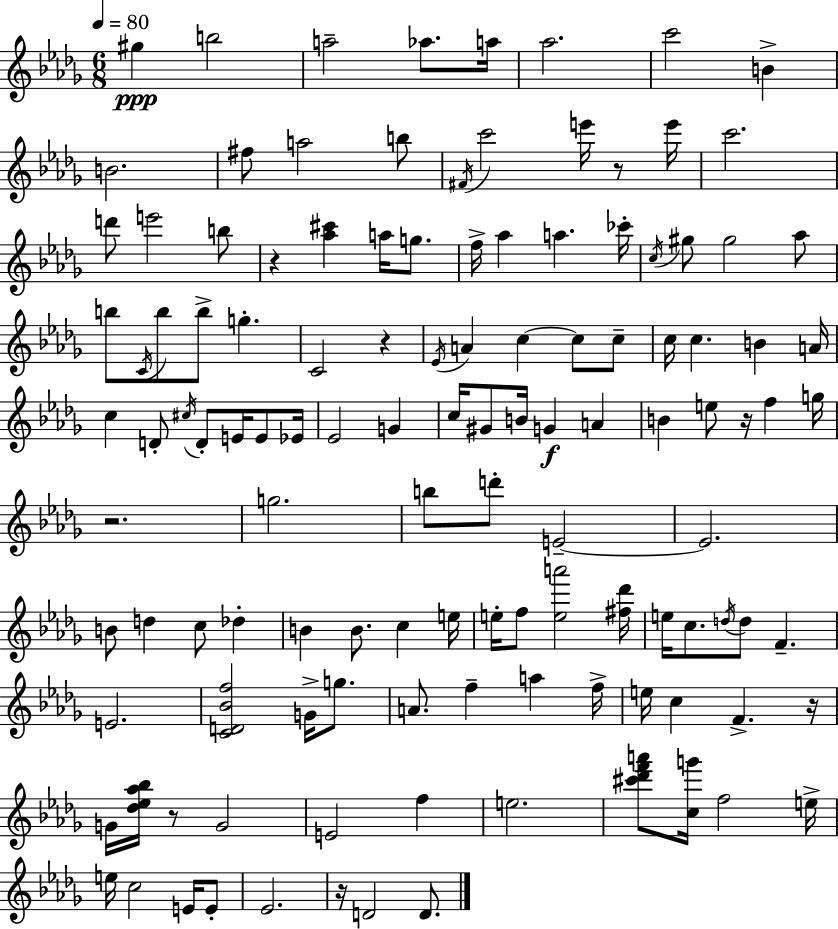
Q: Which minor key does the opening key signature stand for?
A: Bb minor